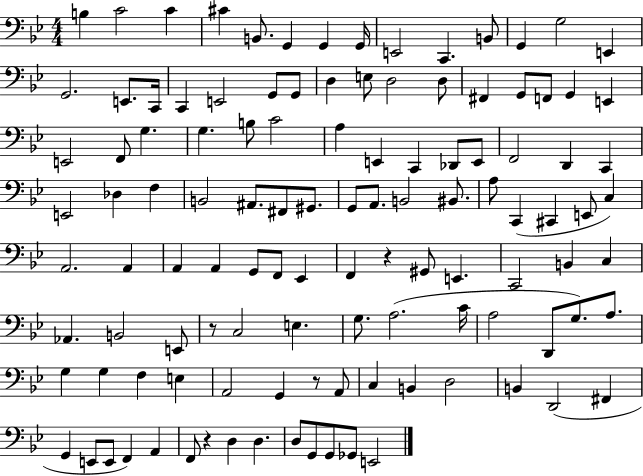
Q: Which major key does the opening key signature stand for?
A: Bb major